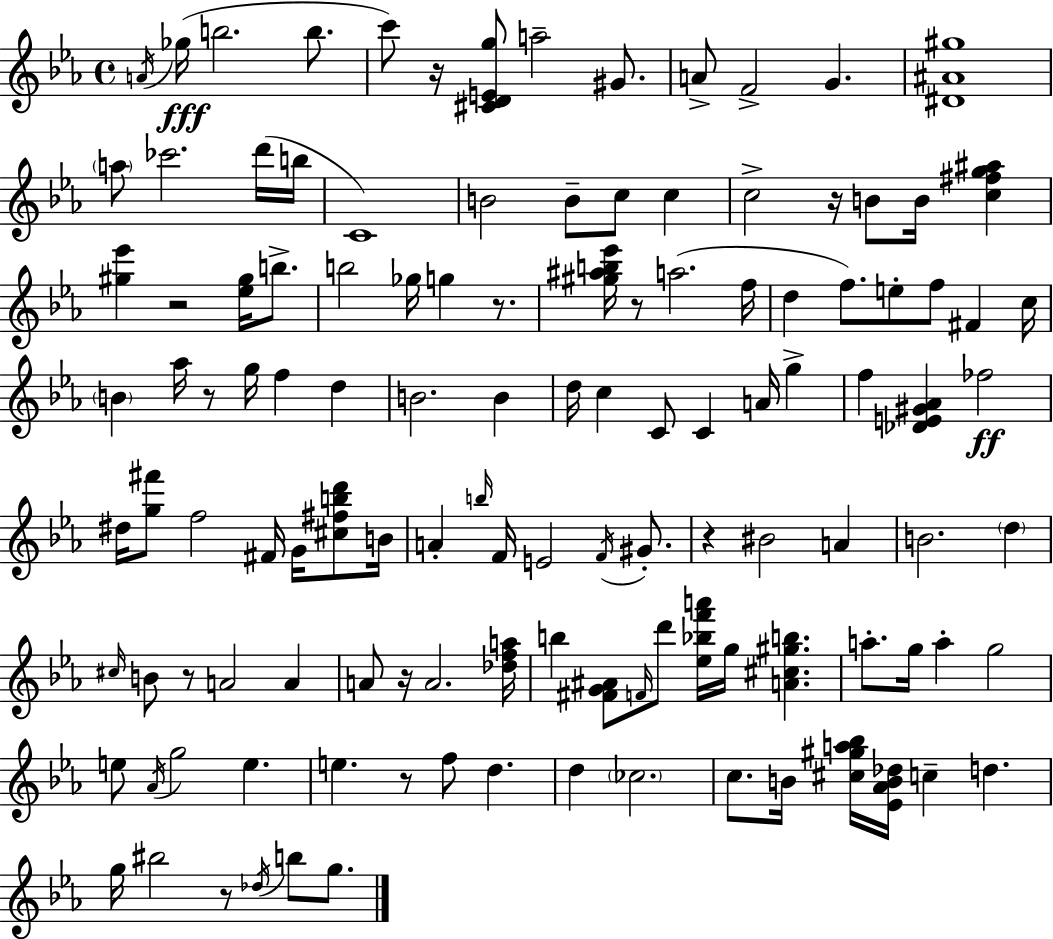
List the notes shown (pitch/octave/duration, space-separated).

{A4/s} Gb5/s B5/h. B5/e. C6/e R/s [C#4,D4,E4,G5]/e A5/h G#4/e. A4/e F4/h G4/q. [D#4,A#4,G#5]/w A5/e Cb6/h. D6/s B5/s C4/w B4/h B4/e C5/e C5/q C5/h R/s B4/e B4/s [C5,F#5,G5,A#5]/q [G#5,Eb6]/q R/h [Eb5,G#5]/s B5/e. B5/h Gb5/s G5/q R/e. [G#5,A#5,B5,Eb6]/s R/e A5/h. F5/s D5/q F5/e. E5/e F5/e F#4/q C5/s B4/q Ab5/s R/e G5/s F5/q D5/q B4/h. B4/q D5/s C5/q C4/e C4/q A4/s G5/q F5/q [Db4,E4,G#4,Ab4]/q Fb5/h D#5/s [G5,F#6]/e F5/h F#4/s G4/s [C#5,F#5,B5,D6]/e B4/s A4/q {B5/s} F4/s E4/h {F4/s} G#4/e. R/q B#4/h A4/q B4/h. D5/q {C#5/s} B4/e R/e A4/h A4/q A4/e R/s A4/h. [Db5,F5,A5]/s B5/q [F#4,G4,A#4]/e {F4/s} D6/e [Eb5,Bb5,F6,A6]/s G5/s [A4,C#5,G#5,B5]/q. A5/e. G5/s A5/q G5/h E5/e {Ab4/s} G5/h E5/q. E5/q. R/e F5/e D5/q. D5/q Cb5/h. C5/e. B4/s [C#5,G#5,A5,Bb5]/s [Eb4,Ab4,B4,Db5]/s C5/q D5/q. G5/s B#5/h R/e {Db5/s} B5/e G5/e.